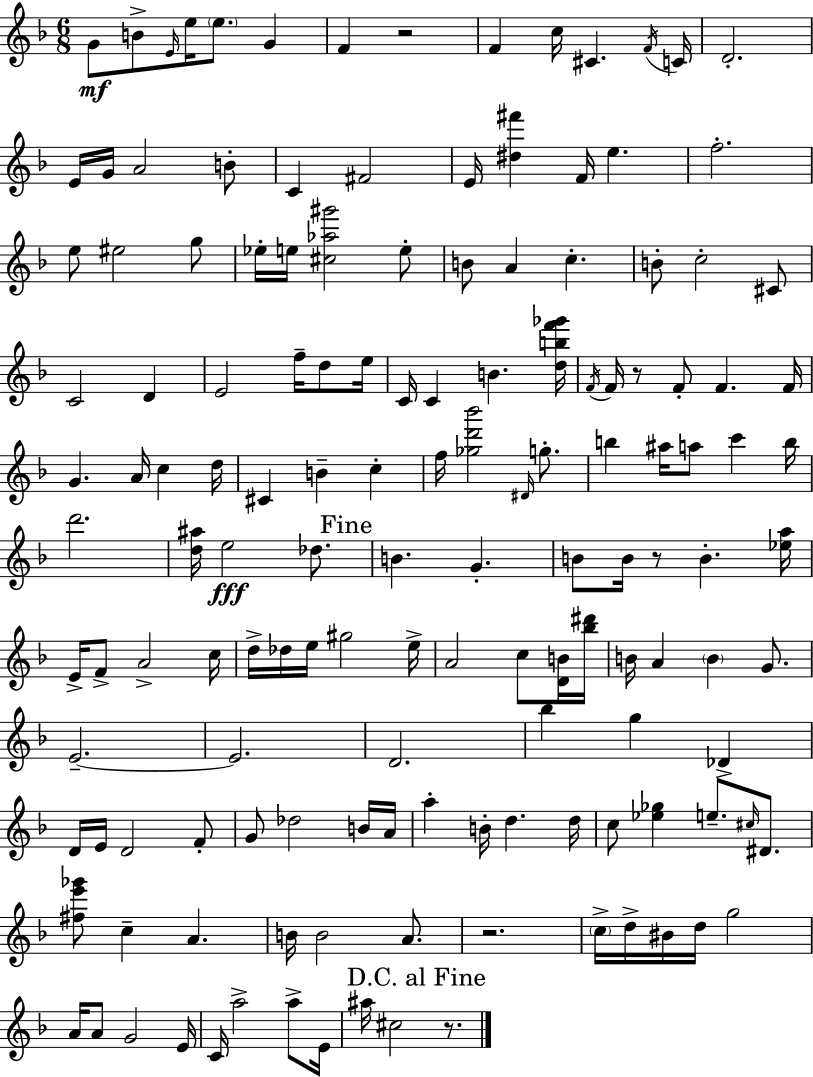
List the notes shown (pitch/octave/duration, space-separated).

G4/e B4/e {E4/s} E5/s E5/e. G4/q F4/q R/h F4/q C5/s C#4/q. {F4/s} C4/s D4/h. E4/s G4/s A4/h B4/e C4/q F#4/h E4/s [D#5,F#6]/q F4/s E5/q. F5/h. E5/e E#5/h G5/e Eb5/s E5/s [C#5,Ab5,G#6]/h E5/e B4/e A4/q C5/q. B4/e C5/h C#4/e C4/h D4/q E4/h F5/s D5/e E5/s C4/s C4/q B4/q. [D5,B5,F6,Gb6]/s {F4/s} F4/s R/e F4/e F4/q. F4/s G4/q. A4/s C5/q D5/s C#4/q B4/q C5/q F5/s [Gb5,D6,Bb6]/h {D#4/s} G5/e. B5/q A#5/s A5/e C6/q B5/s D6/h. [D5,A#5]/s E5/h Db5/e. B4/q. G4/q. B4/e B4/s R/e B4/q. [Eb5,A5]/s E4/s F4/e A4/h C5/s D5/s Db5/s E5/s G#5/h E5/s A4/h C5/e [D4,B4]/s [Bb5,D#6]/s B4/s A4/q B4/q G4/e. E4/h. E4/h. D4/h. Bb5/q G5/q Db4/q D4/s E4/s D4/h F4/e G4/e Db5/h B4/s A4/s A5/q B4/s D5/q. D5/s C5/e [Eb5,Gb5]/q E5/e. {C#5/s} D#4/e. [F#5,E6,Gb6]/e C5/q A4/q. B4/s B4/h A4/e. R/h. C5/s D5/s B#4/s D5/s G5/h A4/s A4/e G4/h E4/s C4/s A5/h A5/e E4/s A#5/s C#5/h R/e.